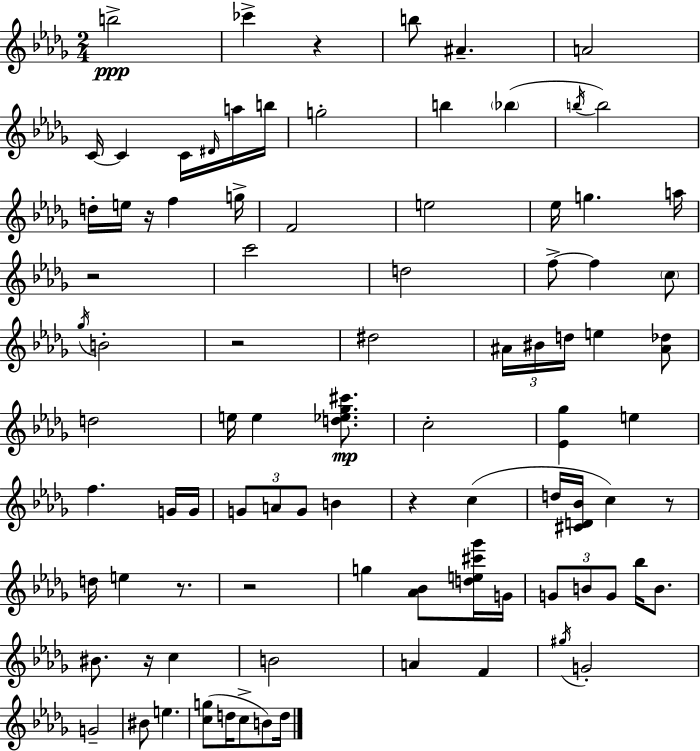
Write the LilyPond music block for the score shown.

{
  \clef treble
  \numericTimeSignature
  \time 2/4
  \key bes \minor
  b''2->\ppp | ces'''4-> r4 | b''8 ais'4.-- | a'2 | \break c'16~ c'4 c'16 \grace { dis'16 } a''16 b''16 | g''2-. | b''4 \parenthesize bes''4( | \acciaccatura { b''16 } b''2) | \break d''16-. e''16 r16 f''4 g''16-> | f'2 | e''2 | ees''16 g''4. a''16 | \break r2 | c'''2 | d''2 | f''8->~ f''4 \parenthesize c''8 | \break \acciaccatura { ges''16 } b'2-. | r2 | dis''2 | \tuplet 3/2 { ais'16 bis'16 d''16 } e''4 <ais' des''>8 | \break d''2 | e''16 e''4 <d'' ees'' ges'' cis'''>8.\mp | c''2-. | <ees' ges''>4 e''4 | \break f''4. g'16 g'16 | \tuplet 3/2 { g'8 a'8 g'8 } b'4 | r4 c''4( | d''16 <cis' d' bes'>16 c''4) r8 | \break d''16 e''4 r8. | r2 | g''4 <aes' bes'>8 <d'' e'' cis''' ges'''>16 g'16 | \tuplet 3/2 { g'8 b'8 g'8 } bes''16 b'8. | \break bis'8. r16 c''4 | b'2 | a'4 f'4 | \acciaccatura { gis''16 } g'2-. | \break g'2-- | bis'8 e''4. | <c'' g''>8( d''16 c''8-> b'8) d''16 | \bar "|."
}